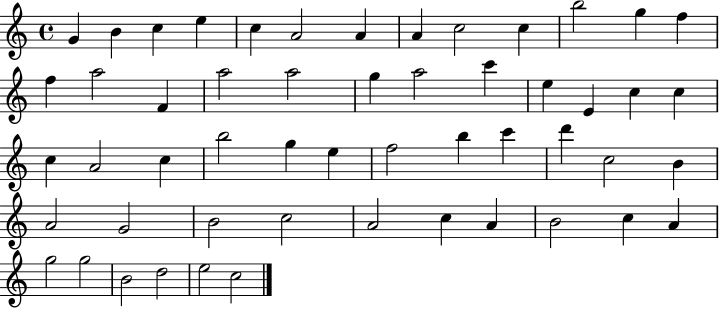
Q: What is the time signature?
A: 4/4